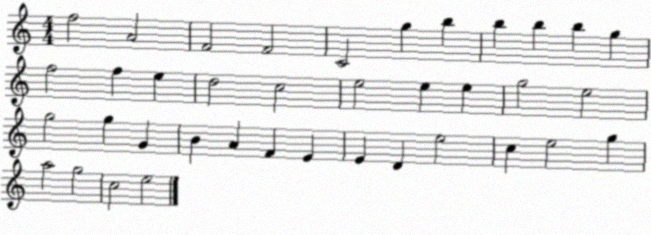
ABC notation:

X:1
T:
M:4/4
L:1/8
K:C
f4 A4 | F4 F4 | C4 g2 b2 | b2 b2 b2 g2 |
f4 f2 e2 | d4 c4 | e4 e2 e2 | g4 e4 |
g4 g2 G2 | B2 A2 F2 E2 | E2 D2 e4 | c2 e4 g2 |
a4 g4 | c4 e4 |]